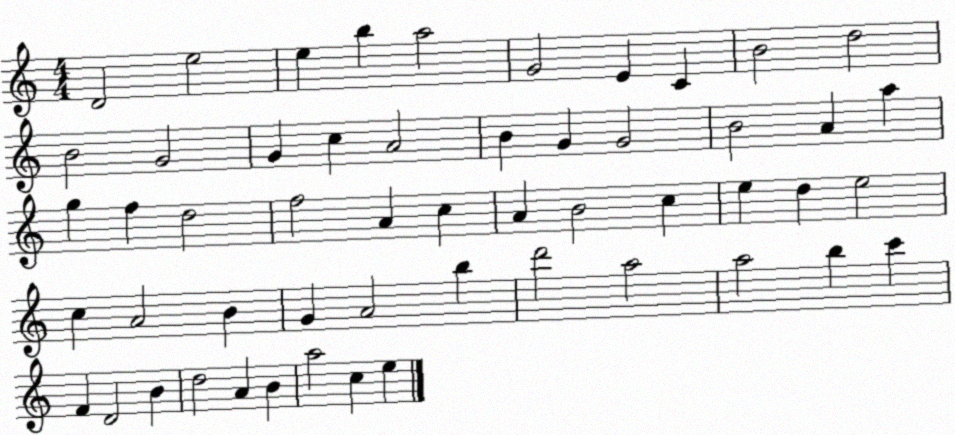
X:1
T:
M:4/4
L:1/8
K:C
D4 e4 | e2 b2 a4 | G4 E2 C2 | B4 d4 |
B4 G4 | G2 c2 A4 | B2 G2 G4 | B4 A2 a2 |
g2 f2 d4 | f4 A2 c2 | A2 B4 c2 | e2 d2 e4 |
c2 A4 B2 | G2 A4 b2 | d'4 a4 | a4 b2 c'2 |
F2 D4 B2 | d4 A2 B2 | a4 c2 e2 |]